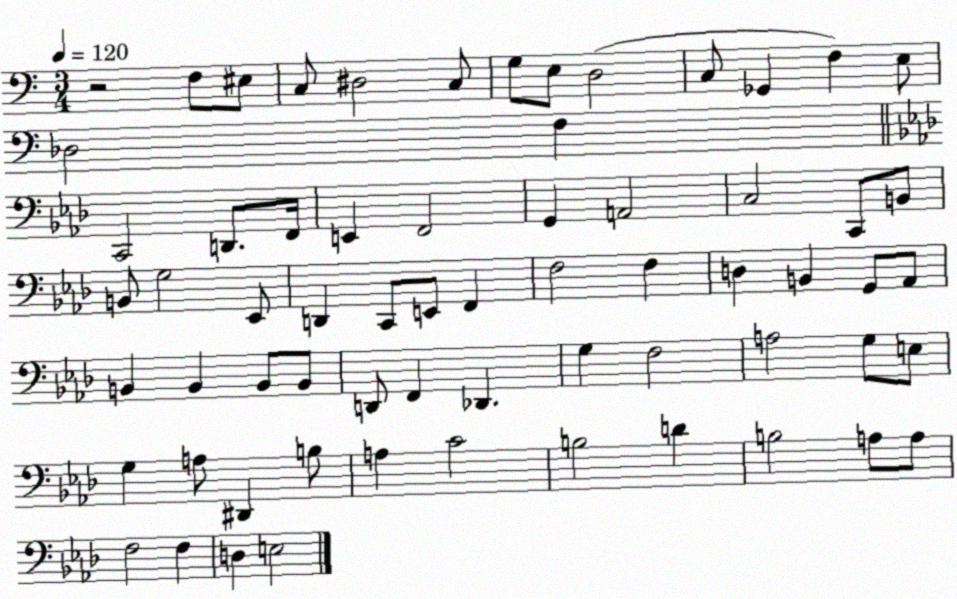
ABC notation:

X:1
T:
M:3/4
L:1/8
Q:1/4=120
K:C clef=bass
z4 F, ^E, | C, ^D,4 C, | G, E, (D,4 | C, _G,,2 F,2) E, |
_D,4 F,2 ||
K:Ab clef=bass
C,,4 =D,,3/2 F,,/2 | =E,,2 F,,4 | G,,2 =A,,4 | C,4 C,, =B,, |
=B,, G,4 E,, | =D,,2 C,, =E,, F,,2 | F,4 F,2 | =D,2 =B,,2 G,, A,, |
=B,,2 =B,,2 =B,, =B,, | =D,, F,,2 _D,,3 | G,2 F,4 | =A,4 G, =E, |
G,2 =A, ^D,,2 =B, | =A,2 C4 | =B,4 =D2 | =B,4 =A, =A, |
F,4 F,2 | =D,2 =E,4 |]